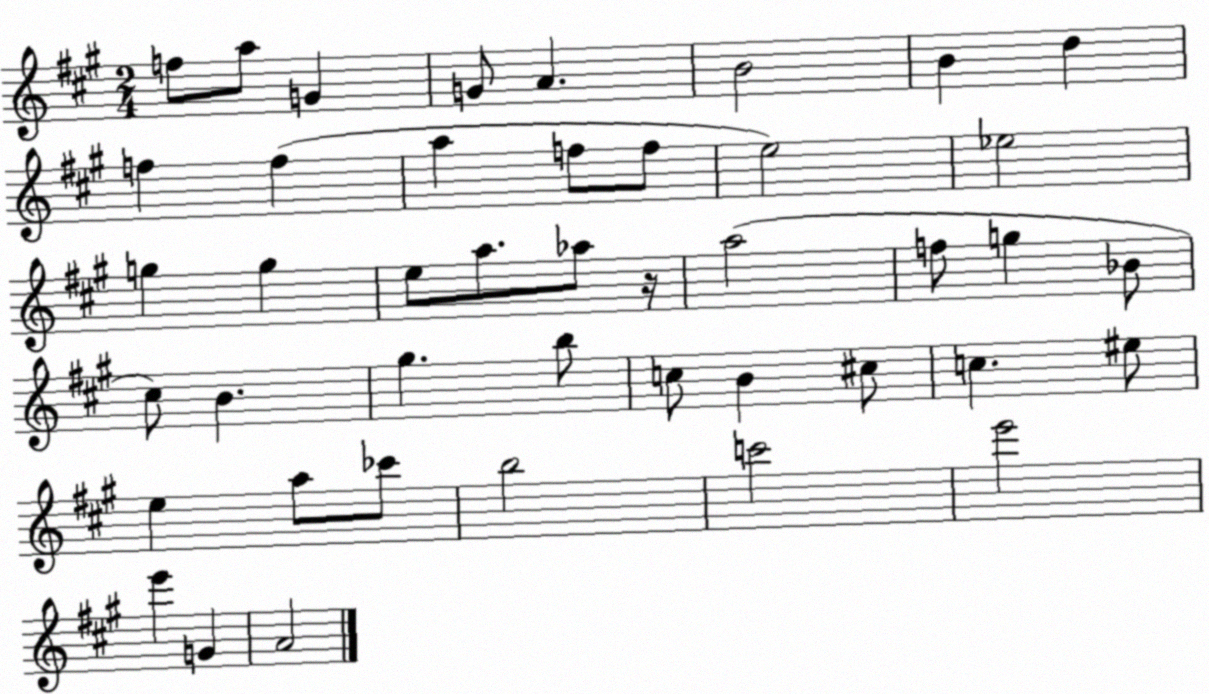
X:1
T:
M:2/4
L:1/8
K:A
=f a =G2 | =G A3 | B4 | B2 d2 |
=f2 (=f2 | a2 =f =f | e4) | _e4 |
=g2 =g2 | e a3/2 _a z/2 | (a4 | =f =g2 _B |
c) B3 | g3 b | =c B2 ^c | =c3 ^e |
e2 a _c' | b4 | =c'4 | e'4 |
e'2 =G2 | A4 |]